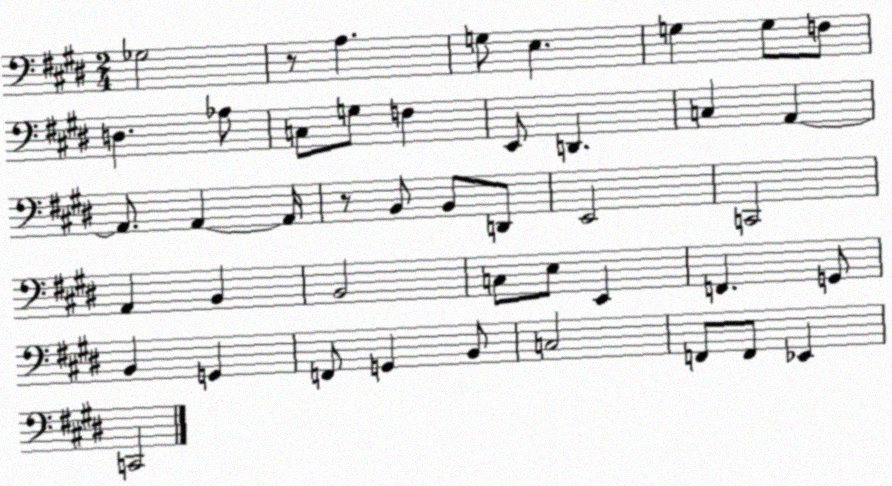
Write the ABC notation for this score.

X:1
T:
M:2/4
L:1/8
K:E clef=bass
_G,4 | z A,3 | =G, E,3 | =G,2 =G, =F, |
=D,3 _A, | =C, =G, =F,2 | E,, =D,,3 | =C,2 A,,2- |
A,,3/2 A,,2- A,,/2 | z B,, B,, =D,, | E,,4 | =C,,4 |
A,,2 B,,2 | B,,4 | =C, E, E,,2 | =F,,3 =G,, |
B,,2 =G,,2 | =F,, =G,,2 B,, | =C,4 | =F,, =F,, _E,,2 |
=C,,4 |]